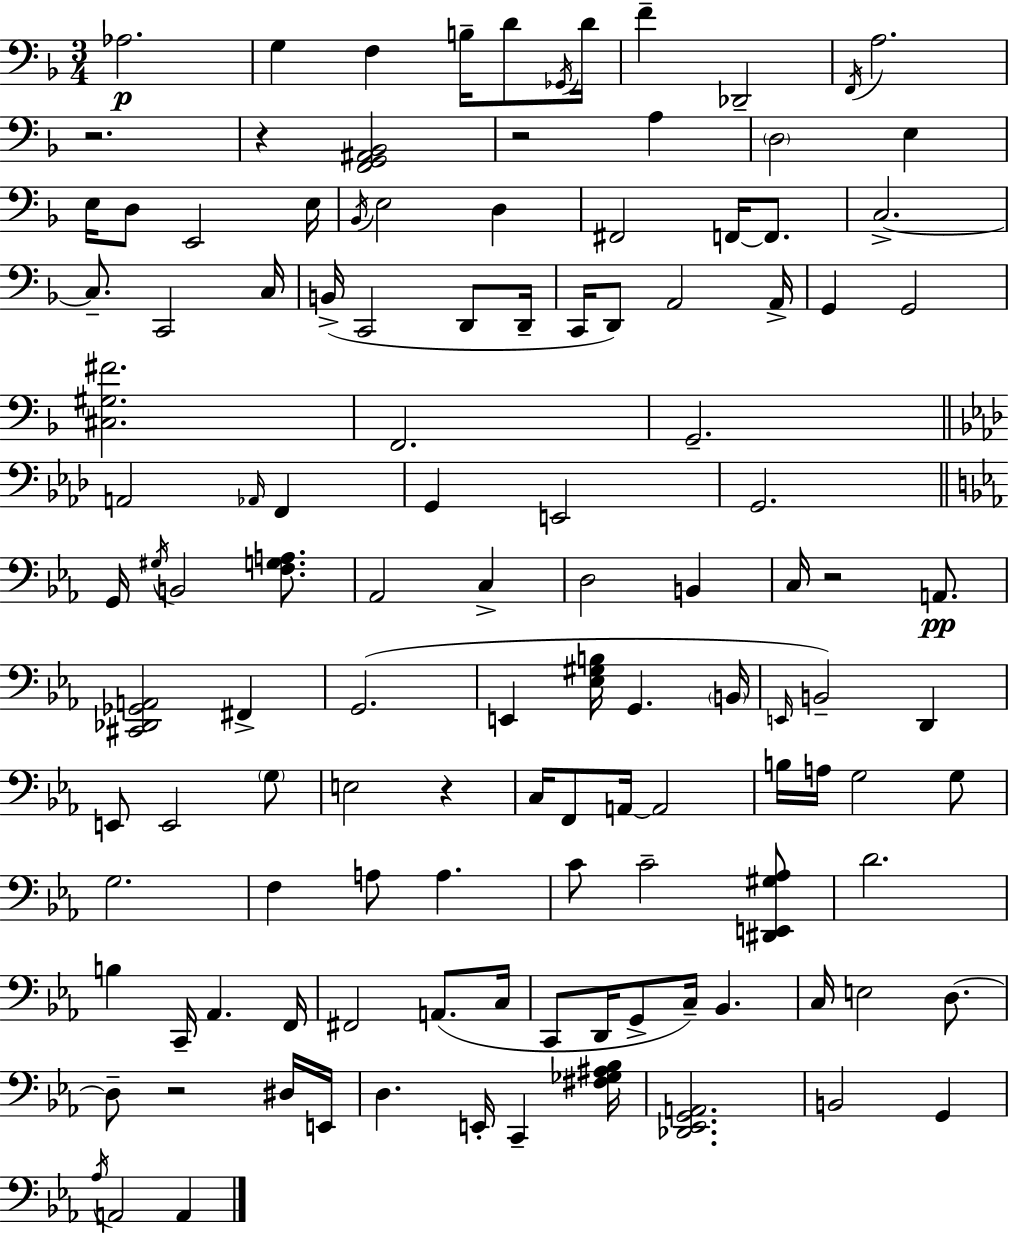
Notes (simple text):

Ab3/h. G3/q F3/q B3/s D4/e {Gb2/s} D4/s F4/q Db2/h {F2/s} A3/h. R/h. R/q [F2,G2,A#2,Bb2]/h R/h A3/q D3/h E3/q E3/s D3/e E2/h E3/s {Bb2/s} E3/h D3/q F#2/h F2/s F2/e. C3/h. C3/e. C2/h C3/s B2/s C2/h D2/e D2/s C2/s D2/e A2/h A2/s G2/q G2/h [C#3,G#3,F#4]/h. F2/h. G2/h. A2/h {Ab2/s} F2/q G2/q E2/h G2/h. G2/s {G#3/s} B2/h [F3,G3,A3]/e. Ab2/h C3/q D3/h B2/q C3/s R/h A2/e. [C#2,Db2,Gb2,A2]/h F#2/q G2/h. E2/q [Eb3,G#3,B3]/s G2/q. B2/s {E2/s} B2/h D2/q E2/e E2/h G3/e E3/h R/q C3/s F2/e A2/s A2/h B3/s A3/s G3/h G3/e G3/h. F3/q A3/e A3/q. C4/e C4/h [D#2,E2,G#3,Ab3]/e D4/h. B3/q C2/s Ab2/q. F2/s F#2/h A2/e. C3/s C2/e D2/s G2/e C3/s Bb2/q. C3/s E3/h D3/e. D3/e R/h D#3/s E2/s D3/q. E2/s C2/q [F#3,Gb3,A#3,Bb3]/s [Db2,Eb2,G2,A2]/h. B2/h G2/q {Ab3/s} A2/h A2/q